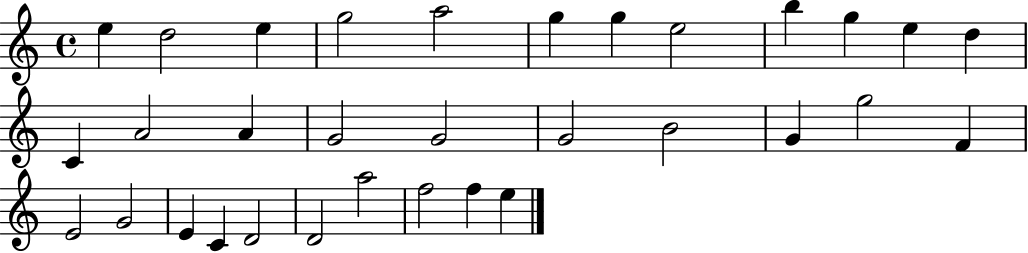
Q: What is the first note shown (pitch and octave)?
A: E5